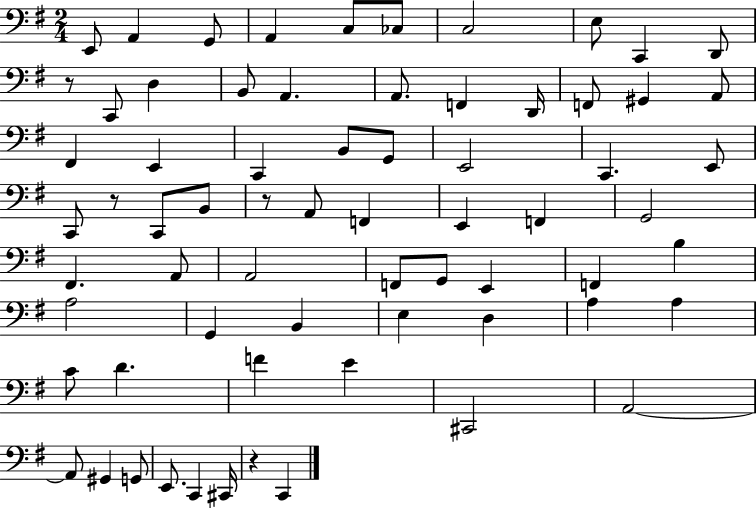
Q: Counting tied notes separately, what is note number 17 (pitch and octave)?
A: D2